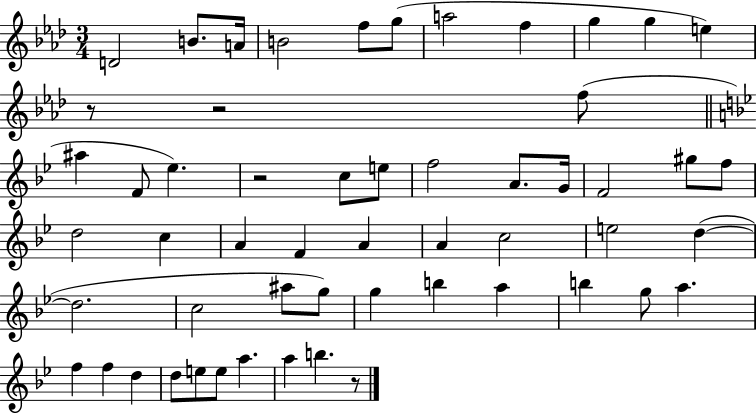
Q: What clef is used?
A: treble